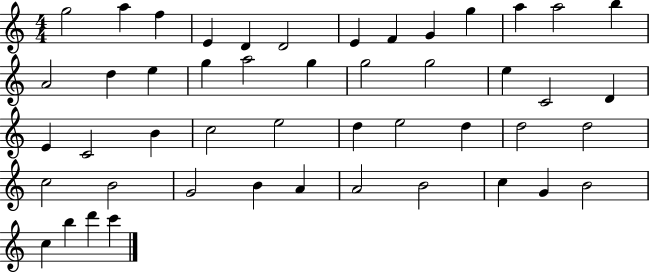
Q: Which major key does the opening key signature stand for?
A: C major